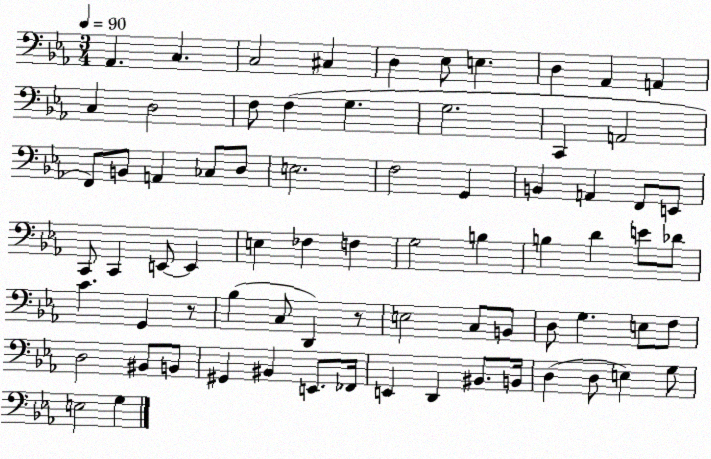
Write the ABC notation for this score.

X:1
T:
M:3/4
L:1/8
Q:1/4=90
K:Eb clef=bass
A,,3 C,3 | C,4 ^C,2 | D,2 E, =E,3 | D,2 A,,2 =A,,2 |
C,2 D,4 | F, (F,2 G,3 | G,6 | C,,2 =A,,4 |
F,,) =B,, =A,,2 _C, D, | =E,6 | F,4 G,,2 | =B,,2 =A,,2 F,, =E,, |
C,, C,,2 =E,,- =E,,2 | =E,2 _F,2 =F,2 | G,4 =B,2 | =B,2 D2 =E _D |
C3 G,,2 z | (B,2 C, D,,2) z | =E,4 C, =B,, | D, G,3 =E, F, |
D,4 ^B,, =B,, | ^G,,2 ^B,,2 =E,,3/2 _F,,/2 | =E,,2 D,,2 ^B,,3/2 =B,,/2 | (D,2 D, =E,2) G, |
=E,4 G,2 |]